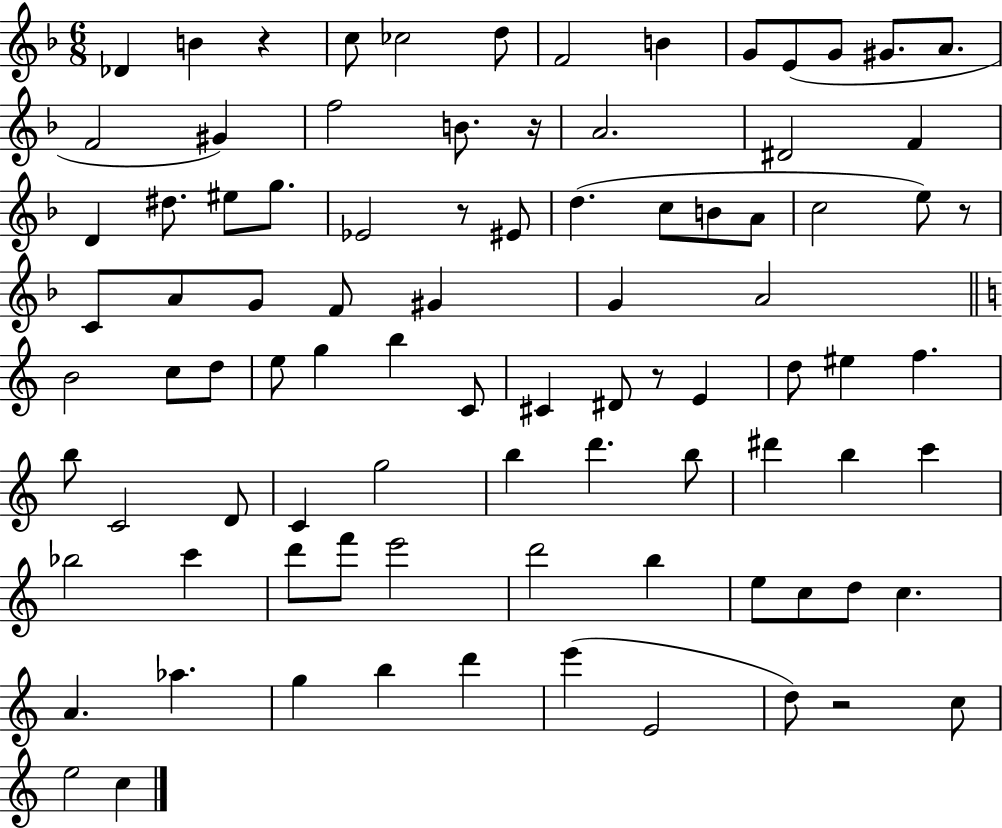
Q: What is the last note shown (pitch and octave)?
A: C5